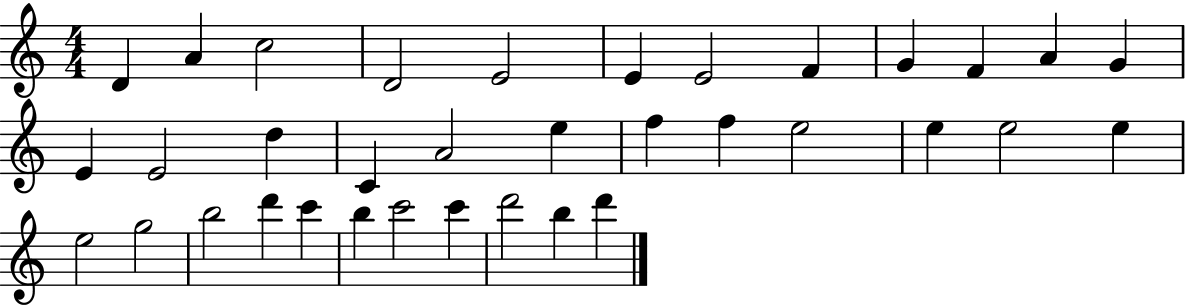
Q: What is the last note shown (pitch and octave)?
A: D6